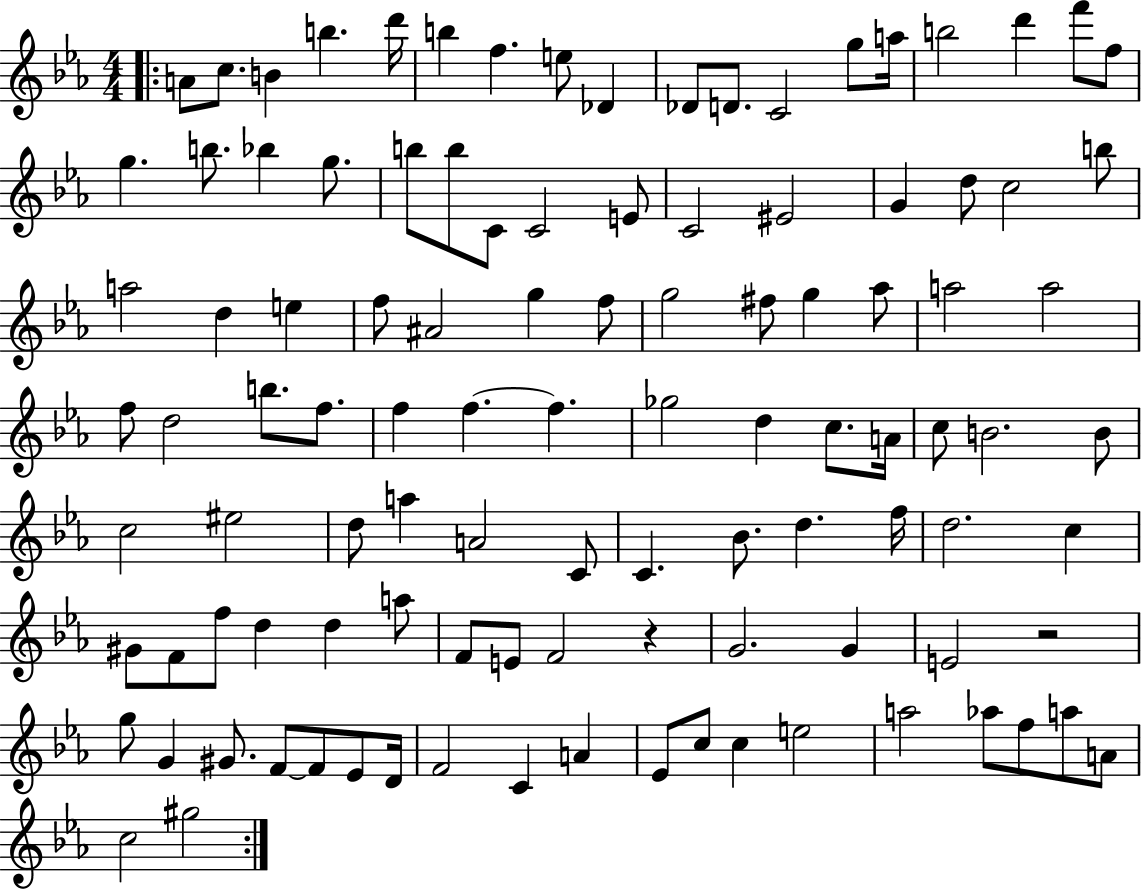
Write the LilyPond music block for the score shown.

{
  \clef treble
  \numericTimeSignature
  \time 4/4
  \key ees \major
  \repeat volta 2 { \bar ".|:" a'8 c''8. b'4 b''4. d'''16 | b''4 f''4. e''8 des'4 | des'8 d'8. c'2 g''8 a''16 | b''2 d'''4 f'''8 f''8 | \break g''4. b''8. bes''4 g''8. | b''8 b''8 c'8 c'2 e'8 | c'2 eis'2 | g'4 d''8 c''2 b''8 | \break a''2 d''4 e''4 | f''8 ais'2 g''4 f''8 | g''2 fis''8 g''4 aes''8 | a''2 a''2 | \break f''8 d''2 b''8. f''8. | f''4 f''4.~ f''4. | ges''2 d''4 c''8. a'16 | c''8 b'2. b'8 | \break c''2 eis''2 | d''8 a''4 a'2 c'8 | c'4. bes'8. d''4. f''16 | d''2. c''4 | \break gis'8 f'8 f''8 d''4 d''4 a''8 | f'8 e'8 f'2 r4 | g'2. g'4 | e'2 r2 | \break g''8 g'4 gis'8. f'8~ f'8 ees'8 d'16 | f'2 c'4 a'4 | ees'8 c''8 c''4 e''2 | a''2 aes''8 f''8 a''8 a'8 | \break c''2 gis''2 | }
}